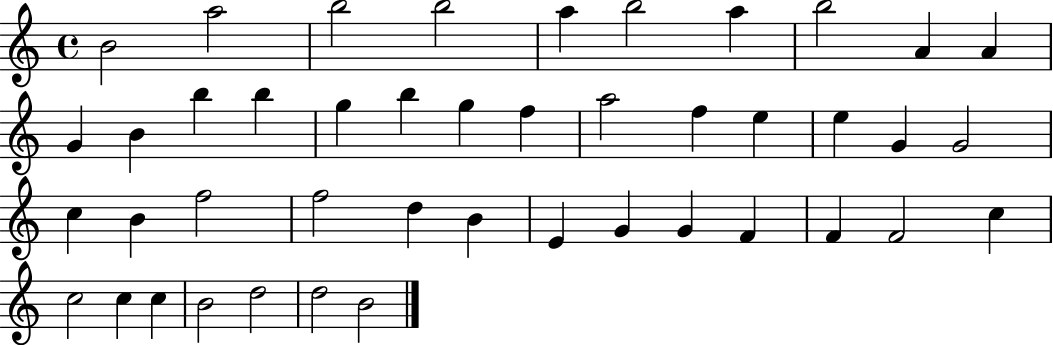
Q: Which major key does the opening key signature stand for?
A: C major